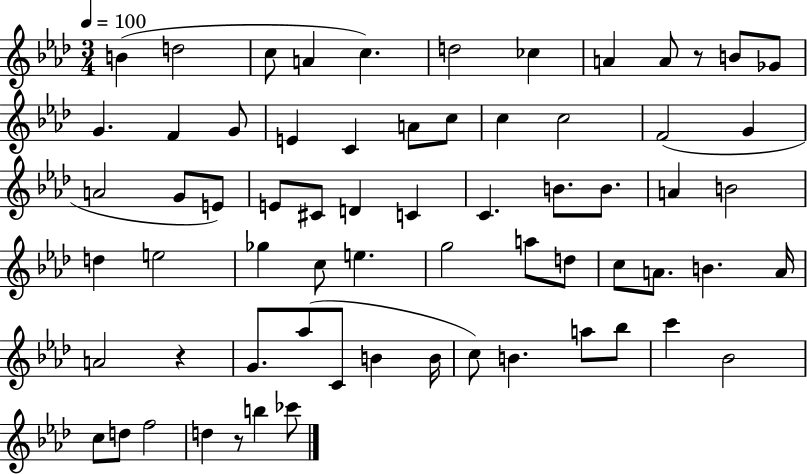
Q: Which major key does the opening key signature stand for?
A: Ab major